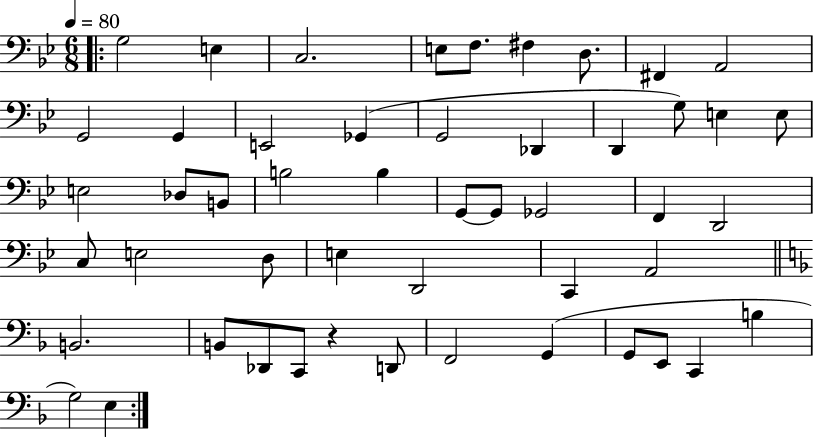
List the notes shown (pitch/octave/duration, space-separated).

G3/h E3/q C3/h. E3/e F3/e. F#3/q D3/e. F#2/q A2/h G2/h G2/q E2/h Gb2/q G2/h Db2/q D2/q G3/e E3/q E3/e E3/h Db3/e B2/e B3/h B3/q G2/e G2/e Gb2/h F2/q D2/h C3/e E3/h D3/e E3/q D2/h C2/q A2/h B2/h. B2/e Db2/e C2/e R/q D2/e F2/h G2/q G2/e E2/e C2/q B3/q G3/h E3/q